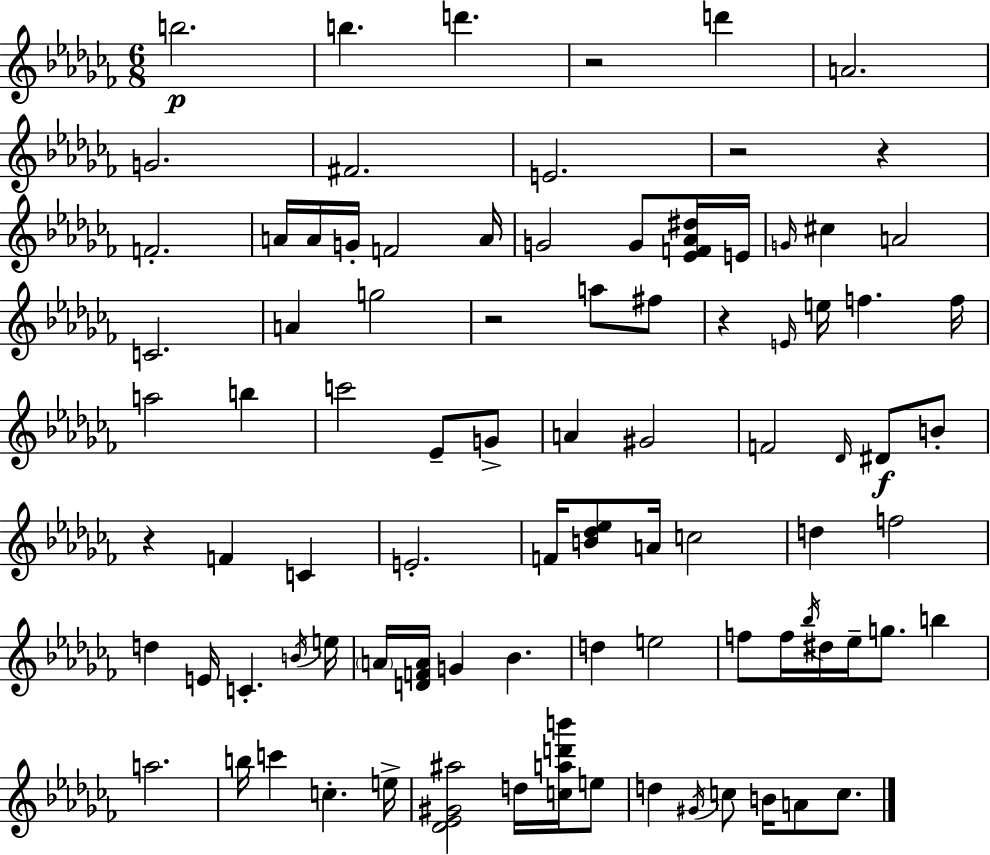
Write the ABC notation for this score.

X:1
T:
M:6/8
L:1/8
K:Abm
!p!=b6 | =b3 =d'3 | z4 =d'2 | =A6 |
=G6 | ^F6 | =E6 | z4 z2 |
.=F6 | =A/2 =A/2 .=G/2 =F4 =A/2 | =G4 =G [E=FA^d]/2 =E/2 | {=G/2} ^c2 =A4 |
=C6 | =A2 =g4 | z4 =a ^f | z2 {=E/2} =e/2 =f3 =f/2 |
=a4 =b2 | =c'4 !tenuto!E !accent!=G | =A2 ^G4 | =F4 {D/2} !f!^D .=B |
z2 =F2 =C2 | .=E6 | =F/2 [=Bde] =A/2 =c4 | =d2 =f4 |
=d2 =E/2 .=C3 {/=B/2} =e/2 | =A/2 [=D=F=A]/2 =G2 B3 | =d2 =e4 | =f =f/2 {/b/2} ^d/2 !tenuto!e/2 =g3/2 =b2 |
=a6 | =b/2 =c'2 .=c3 !accent!=e/2 | [DE^G^a]4 =d/2 [=c=a=d'=b']/2 =e | =d2 {/^G/2} =c =B/2 =A =c3/2 |]